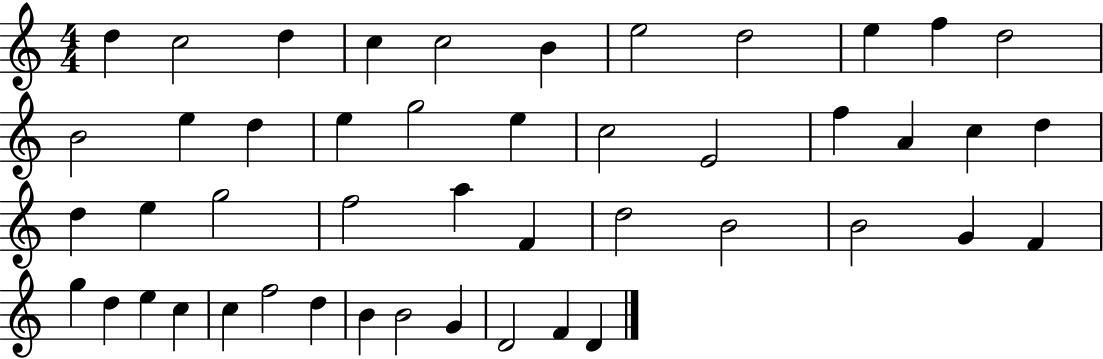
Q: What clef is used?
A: treble